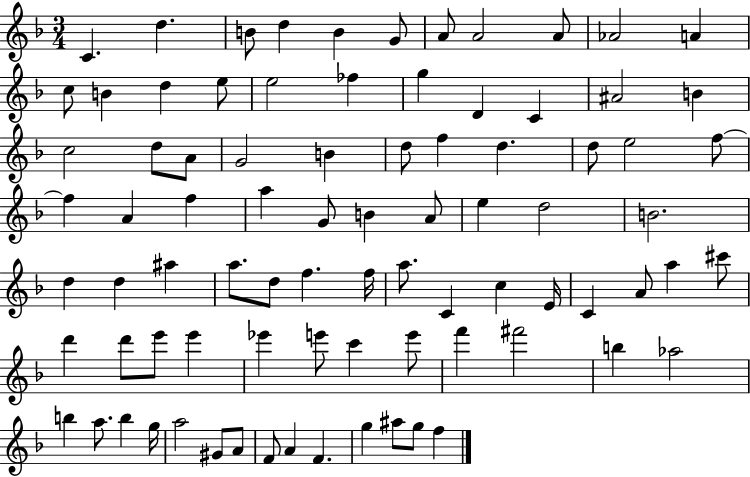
{
  \clef treble
  \numericTimeSignature
  \time 3/4
  \key f \major
  c'4. d''4. | b'8 d''4 b'4 g'8 | a'8 a'2 a'8 | aes'2 a'4 | \break c''8 b'4 d''4 e''8 | e''2 fes''4 | g''4 d'4 c'4 | ais'2 b'4 | \break c''2 d''8 a'8 | g'2 b'4 | d''8 f''4 d''4. | d''8 e''2 f''8~ | \break f''4 a'4 f''4 | a''4 g'8 b'4 a'8 | e''4 d''2 | b'2. | \break d''4 d''4 ais''4 | a''8. d''8 f''4. f''16 | a''8. c'4 c''4 e'16 | c'4 a'8 a''4 cis'''8 | \break d'''4 d'''8 e'''8 e'''4 | ees'''4 e'''8 c'''4 e'''8 | f'''4 fis'''2 | b''4 aes''2 | \break b''4 a''8. b''4 g''16 | a''2 gis'8 a'8 | f'8 a'4 f'4. | g''4 ais''8 g''8 f''4 | \break \bar "|."
}